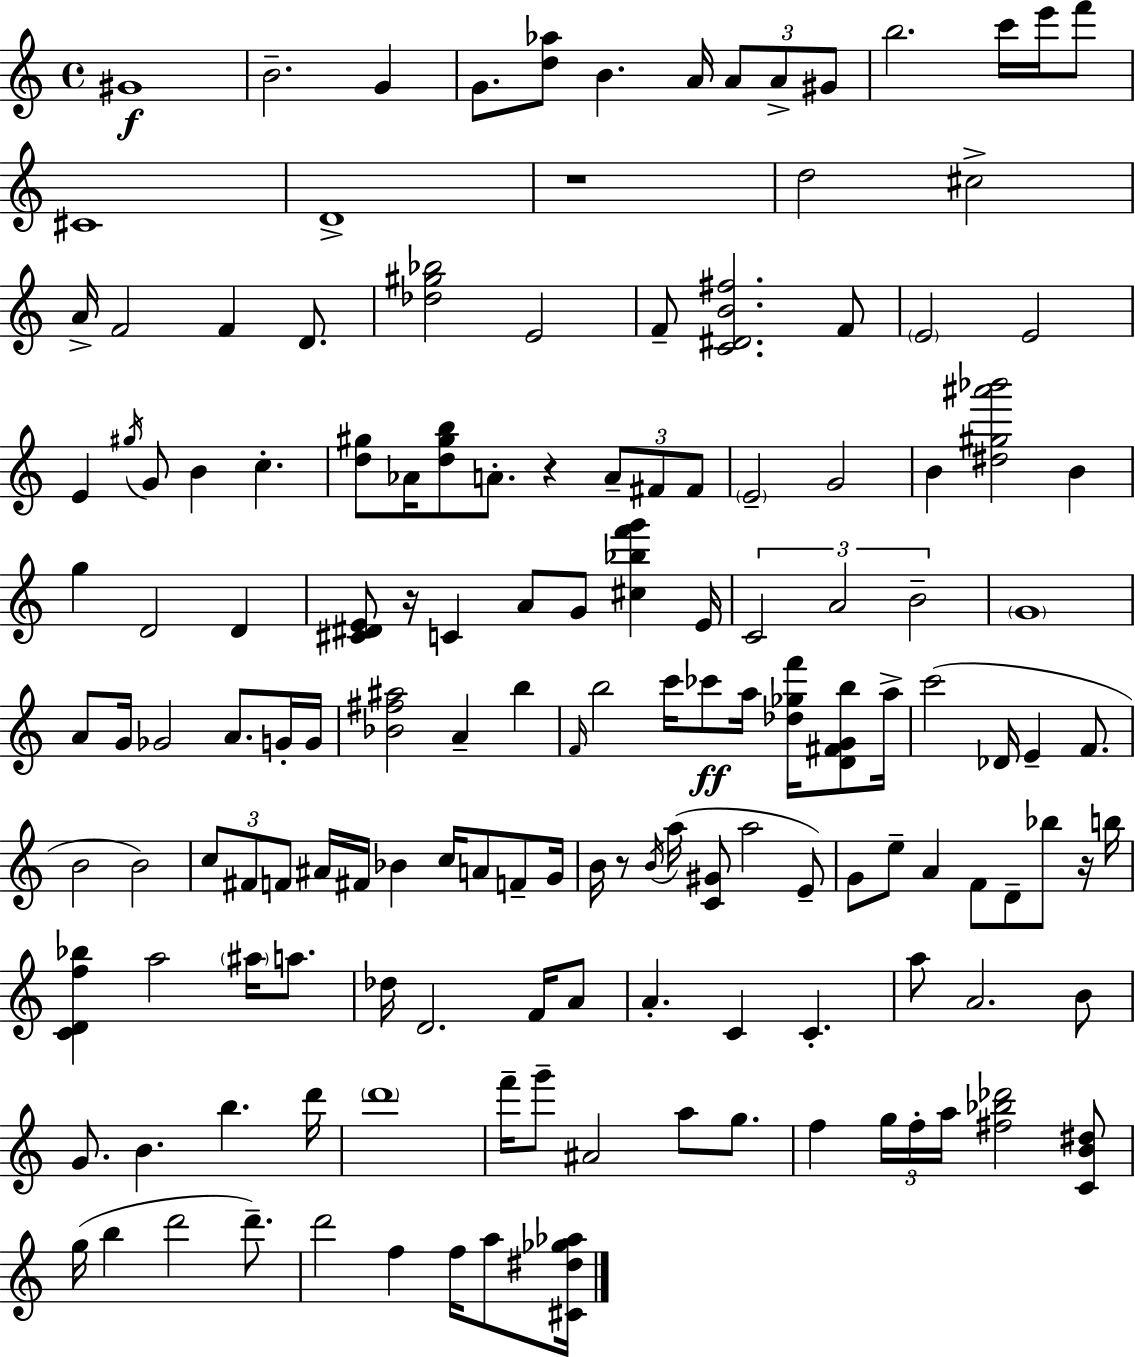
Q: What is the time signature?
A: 4/4